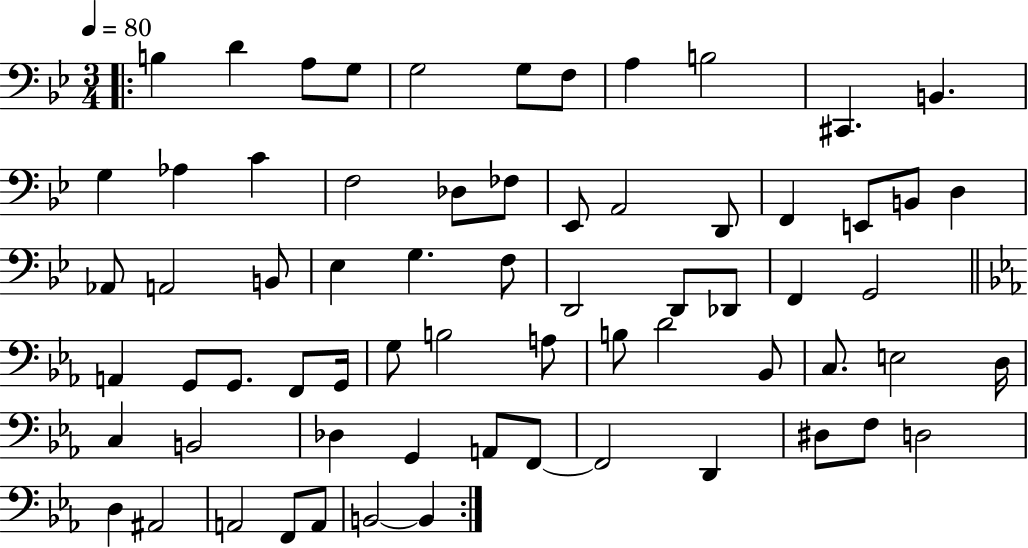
B3/q D4/q A3/e G3/e G3/h G3/e F3/e A3/q B3/h C#2/q. B2/q. G3/q Ab3/q C4/q F3/h Db3/e Fb3/e Eb2/e A2/h D2/e F2/q E2/e B2/e D3/q Ab2/e A2/h B2/e Eb3/q G3/q. F3/e D2/h D2/e Db2/e F2/q G2/h A2/q G2/e G2/e. F2/e G2/s G3/e B3/h A3/e B3/e D4/h Bb2/e C3/e. E3/h D3/s C3/q B2/h Db3/q G2/q A2/e F2/e F2/h D2/q D#3/e F3/e D3/h D3/q A#2/h A2/h F2/e A2/e B2/h B2/q